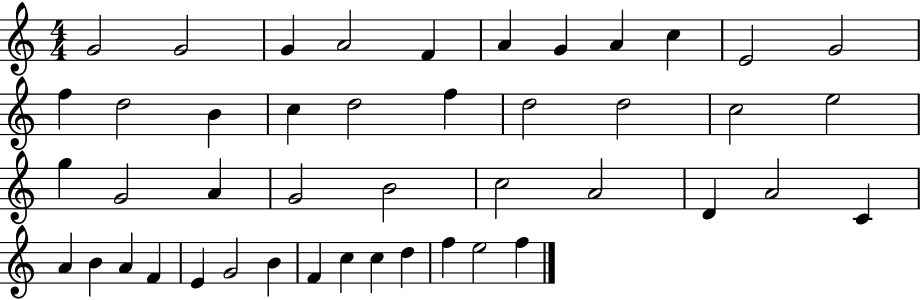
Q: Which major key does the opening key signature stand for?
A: C major